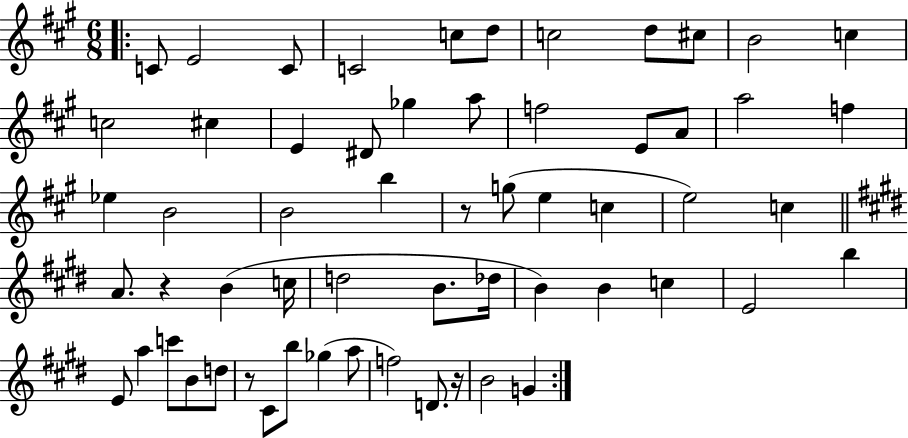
X:1
T:
M:6/8
L:1/8
K:A
|: =C E4 =C | =C4 =c d | =c4 d ^c | B4 =c2 |
=c4 ^c2 | E2 ^D _g2 a | =f4 E A | a4 =f2 |
_e2 B4 | B4 b2 | z (=g e2 =c2 | e4) =c2 ||
K:E
A3/2 z2 (B2 =c/2 | =d4 B3/2 _d/2 | B2) B2 =c2 | E4 b2 |
E a2 =c' B =d | z C b (_g2 a | =f4) =D3/2 z/2 | B4 =G2 :|